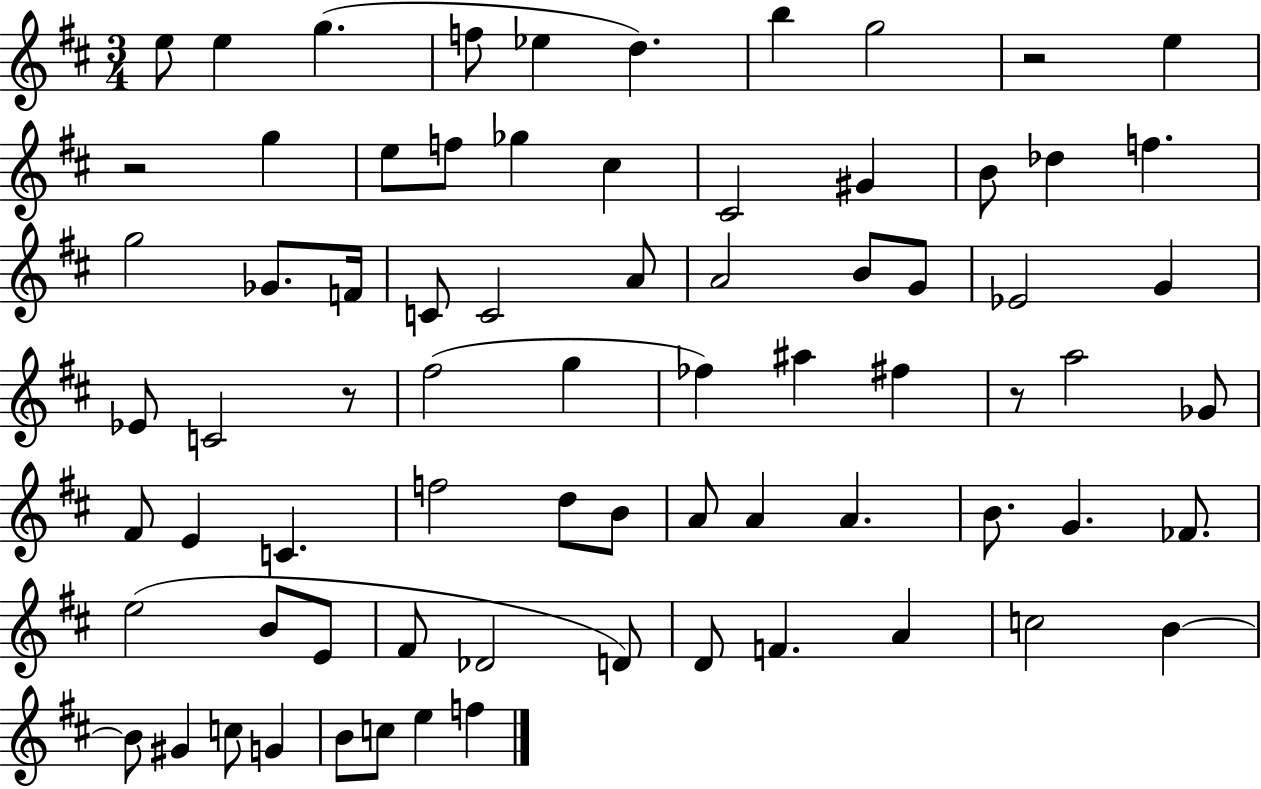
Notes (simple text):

E5/e E5/q G5/q. F5/e Eb5/q D5/q. B5/q G5/h R/h E5/q R/h G5/q E5/e F5/e Gb5/q C#5/q C#4/h G#4/q B4/e Db5/q F5/q. G5/h Gb4/e. F4/s C4/e C4/h A4/e A4/h B4/e G4/e Eb4/h G4/q Eb4/e C4/h R/e F#5/h G5/q Fb5/q A#5/q F#5/q R/e A5/h Gb4/e F#4/e E4/q C4/q. F5/h D5/e B4/e A4/e A4/q A4/q. B4/e. G4/q. Fb4/e. E5/h B4/e E4/e F#4/e Db4/h D4/e D4/e F4/q. A4/q C5/h B4/q B4/e G#4/q C5/e G4/q B4/e C5/e E5/q F5/q